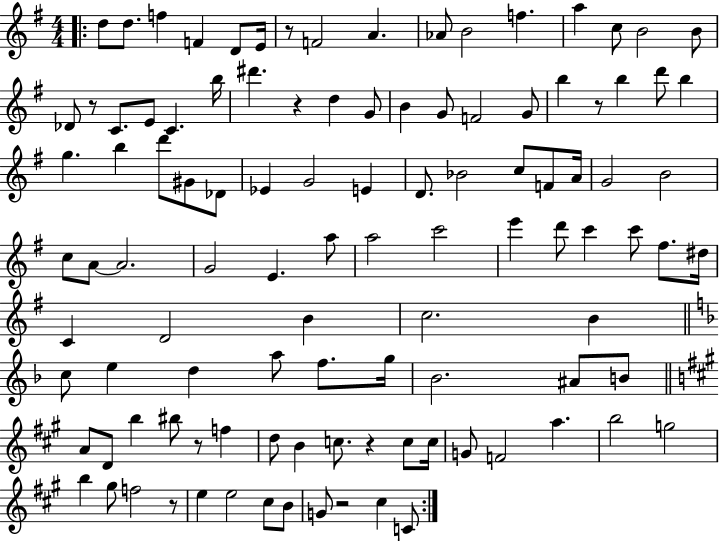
D5/e D5/e. F5/q F4/q D4/e E4/s R/e F4/h A4/q. Ab4/e B4/h F5/q. A5/q C5/e B4/h B4/e Db4/e R/e C4/e. E4/e C4/q. B5/s D#6/q. R/q D5/q G4/e B4/q G4/e F4/h G4/e B5/q R/e B5/q D6/e B5/q G5/q. B5/q D6/e G#4/e Db4/e Eb4/q G4/h E4/q D4/e. Bb4/h C5/e F4/e A4/s G4/h B4/h C5/e A4/e A4/h. G4/h E4/q. A5/e A5/h C6/h E6/q D6/e C6/q C6/e F#5/e. D#5/s C4/q D4/h B4/q C5/h. B4/q C5/e E5/q D5/q A5/e F5/e. G5/s Bb4/h. A#4/e B4/e A4/e D4/e B5/q B#5/e R/e F5/q D5/e B4/q C5/e. R/q C5/e C5/s G4/e F4/h A5/q. B5/h G5/h B5/q G#5/e F5/h R/e E5/q E5/h C#5/e B4/e G4/e R/h C#5/q C4/e